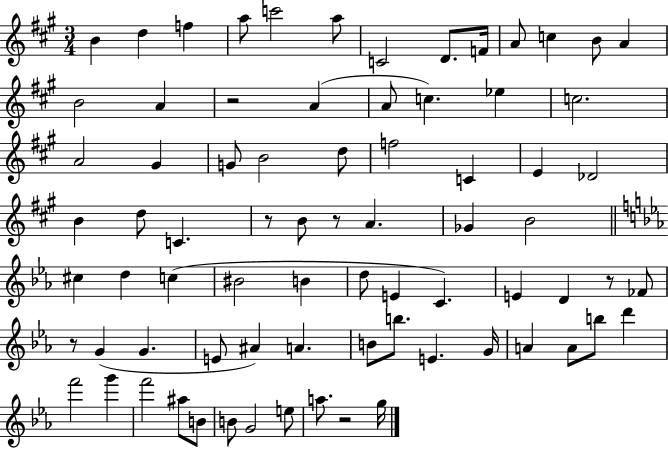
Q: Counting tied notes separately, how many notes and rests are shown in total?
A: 76